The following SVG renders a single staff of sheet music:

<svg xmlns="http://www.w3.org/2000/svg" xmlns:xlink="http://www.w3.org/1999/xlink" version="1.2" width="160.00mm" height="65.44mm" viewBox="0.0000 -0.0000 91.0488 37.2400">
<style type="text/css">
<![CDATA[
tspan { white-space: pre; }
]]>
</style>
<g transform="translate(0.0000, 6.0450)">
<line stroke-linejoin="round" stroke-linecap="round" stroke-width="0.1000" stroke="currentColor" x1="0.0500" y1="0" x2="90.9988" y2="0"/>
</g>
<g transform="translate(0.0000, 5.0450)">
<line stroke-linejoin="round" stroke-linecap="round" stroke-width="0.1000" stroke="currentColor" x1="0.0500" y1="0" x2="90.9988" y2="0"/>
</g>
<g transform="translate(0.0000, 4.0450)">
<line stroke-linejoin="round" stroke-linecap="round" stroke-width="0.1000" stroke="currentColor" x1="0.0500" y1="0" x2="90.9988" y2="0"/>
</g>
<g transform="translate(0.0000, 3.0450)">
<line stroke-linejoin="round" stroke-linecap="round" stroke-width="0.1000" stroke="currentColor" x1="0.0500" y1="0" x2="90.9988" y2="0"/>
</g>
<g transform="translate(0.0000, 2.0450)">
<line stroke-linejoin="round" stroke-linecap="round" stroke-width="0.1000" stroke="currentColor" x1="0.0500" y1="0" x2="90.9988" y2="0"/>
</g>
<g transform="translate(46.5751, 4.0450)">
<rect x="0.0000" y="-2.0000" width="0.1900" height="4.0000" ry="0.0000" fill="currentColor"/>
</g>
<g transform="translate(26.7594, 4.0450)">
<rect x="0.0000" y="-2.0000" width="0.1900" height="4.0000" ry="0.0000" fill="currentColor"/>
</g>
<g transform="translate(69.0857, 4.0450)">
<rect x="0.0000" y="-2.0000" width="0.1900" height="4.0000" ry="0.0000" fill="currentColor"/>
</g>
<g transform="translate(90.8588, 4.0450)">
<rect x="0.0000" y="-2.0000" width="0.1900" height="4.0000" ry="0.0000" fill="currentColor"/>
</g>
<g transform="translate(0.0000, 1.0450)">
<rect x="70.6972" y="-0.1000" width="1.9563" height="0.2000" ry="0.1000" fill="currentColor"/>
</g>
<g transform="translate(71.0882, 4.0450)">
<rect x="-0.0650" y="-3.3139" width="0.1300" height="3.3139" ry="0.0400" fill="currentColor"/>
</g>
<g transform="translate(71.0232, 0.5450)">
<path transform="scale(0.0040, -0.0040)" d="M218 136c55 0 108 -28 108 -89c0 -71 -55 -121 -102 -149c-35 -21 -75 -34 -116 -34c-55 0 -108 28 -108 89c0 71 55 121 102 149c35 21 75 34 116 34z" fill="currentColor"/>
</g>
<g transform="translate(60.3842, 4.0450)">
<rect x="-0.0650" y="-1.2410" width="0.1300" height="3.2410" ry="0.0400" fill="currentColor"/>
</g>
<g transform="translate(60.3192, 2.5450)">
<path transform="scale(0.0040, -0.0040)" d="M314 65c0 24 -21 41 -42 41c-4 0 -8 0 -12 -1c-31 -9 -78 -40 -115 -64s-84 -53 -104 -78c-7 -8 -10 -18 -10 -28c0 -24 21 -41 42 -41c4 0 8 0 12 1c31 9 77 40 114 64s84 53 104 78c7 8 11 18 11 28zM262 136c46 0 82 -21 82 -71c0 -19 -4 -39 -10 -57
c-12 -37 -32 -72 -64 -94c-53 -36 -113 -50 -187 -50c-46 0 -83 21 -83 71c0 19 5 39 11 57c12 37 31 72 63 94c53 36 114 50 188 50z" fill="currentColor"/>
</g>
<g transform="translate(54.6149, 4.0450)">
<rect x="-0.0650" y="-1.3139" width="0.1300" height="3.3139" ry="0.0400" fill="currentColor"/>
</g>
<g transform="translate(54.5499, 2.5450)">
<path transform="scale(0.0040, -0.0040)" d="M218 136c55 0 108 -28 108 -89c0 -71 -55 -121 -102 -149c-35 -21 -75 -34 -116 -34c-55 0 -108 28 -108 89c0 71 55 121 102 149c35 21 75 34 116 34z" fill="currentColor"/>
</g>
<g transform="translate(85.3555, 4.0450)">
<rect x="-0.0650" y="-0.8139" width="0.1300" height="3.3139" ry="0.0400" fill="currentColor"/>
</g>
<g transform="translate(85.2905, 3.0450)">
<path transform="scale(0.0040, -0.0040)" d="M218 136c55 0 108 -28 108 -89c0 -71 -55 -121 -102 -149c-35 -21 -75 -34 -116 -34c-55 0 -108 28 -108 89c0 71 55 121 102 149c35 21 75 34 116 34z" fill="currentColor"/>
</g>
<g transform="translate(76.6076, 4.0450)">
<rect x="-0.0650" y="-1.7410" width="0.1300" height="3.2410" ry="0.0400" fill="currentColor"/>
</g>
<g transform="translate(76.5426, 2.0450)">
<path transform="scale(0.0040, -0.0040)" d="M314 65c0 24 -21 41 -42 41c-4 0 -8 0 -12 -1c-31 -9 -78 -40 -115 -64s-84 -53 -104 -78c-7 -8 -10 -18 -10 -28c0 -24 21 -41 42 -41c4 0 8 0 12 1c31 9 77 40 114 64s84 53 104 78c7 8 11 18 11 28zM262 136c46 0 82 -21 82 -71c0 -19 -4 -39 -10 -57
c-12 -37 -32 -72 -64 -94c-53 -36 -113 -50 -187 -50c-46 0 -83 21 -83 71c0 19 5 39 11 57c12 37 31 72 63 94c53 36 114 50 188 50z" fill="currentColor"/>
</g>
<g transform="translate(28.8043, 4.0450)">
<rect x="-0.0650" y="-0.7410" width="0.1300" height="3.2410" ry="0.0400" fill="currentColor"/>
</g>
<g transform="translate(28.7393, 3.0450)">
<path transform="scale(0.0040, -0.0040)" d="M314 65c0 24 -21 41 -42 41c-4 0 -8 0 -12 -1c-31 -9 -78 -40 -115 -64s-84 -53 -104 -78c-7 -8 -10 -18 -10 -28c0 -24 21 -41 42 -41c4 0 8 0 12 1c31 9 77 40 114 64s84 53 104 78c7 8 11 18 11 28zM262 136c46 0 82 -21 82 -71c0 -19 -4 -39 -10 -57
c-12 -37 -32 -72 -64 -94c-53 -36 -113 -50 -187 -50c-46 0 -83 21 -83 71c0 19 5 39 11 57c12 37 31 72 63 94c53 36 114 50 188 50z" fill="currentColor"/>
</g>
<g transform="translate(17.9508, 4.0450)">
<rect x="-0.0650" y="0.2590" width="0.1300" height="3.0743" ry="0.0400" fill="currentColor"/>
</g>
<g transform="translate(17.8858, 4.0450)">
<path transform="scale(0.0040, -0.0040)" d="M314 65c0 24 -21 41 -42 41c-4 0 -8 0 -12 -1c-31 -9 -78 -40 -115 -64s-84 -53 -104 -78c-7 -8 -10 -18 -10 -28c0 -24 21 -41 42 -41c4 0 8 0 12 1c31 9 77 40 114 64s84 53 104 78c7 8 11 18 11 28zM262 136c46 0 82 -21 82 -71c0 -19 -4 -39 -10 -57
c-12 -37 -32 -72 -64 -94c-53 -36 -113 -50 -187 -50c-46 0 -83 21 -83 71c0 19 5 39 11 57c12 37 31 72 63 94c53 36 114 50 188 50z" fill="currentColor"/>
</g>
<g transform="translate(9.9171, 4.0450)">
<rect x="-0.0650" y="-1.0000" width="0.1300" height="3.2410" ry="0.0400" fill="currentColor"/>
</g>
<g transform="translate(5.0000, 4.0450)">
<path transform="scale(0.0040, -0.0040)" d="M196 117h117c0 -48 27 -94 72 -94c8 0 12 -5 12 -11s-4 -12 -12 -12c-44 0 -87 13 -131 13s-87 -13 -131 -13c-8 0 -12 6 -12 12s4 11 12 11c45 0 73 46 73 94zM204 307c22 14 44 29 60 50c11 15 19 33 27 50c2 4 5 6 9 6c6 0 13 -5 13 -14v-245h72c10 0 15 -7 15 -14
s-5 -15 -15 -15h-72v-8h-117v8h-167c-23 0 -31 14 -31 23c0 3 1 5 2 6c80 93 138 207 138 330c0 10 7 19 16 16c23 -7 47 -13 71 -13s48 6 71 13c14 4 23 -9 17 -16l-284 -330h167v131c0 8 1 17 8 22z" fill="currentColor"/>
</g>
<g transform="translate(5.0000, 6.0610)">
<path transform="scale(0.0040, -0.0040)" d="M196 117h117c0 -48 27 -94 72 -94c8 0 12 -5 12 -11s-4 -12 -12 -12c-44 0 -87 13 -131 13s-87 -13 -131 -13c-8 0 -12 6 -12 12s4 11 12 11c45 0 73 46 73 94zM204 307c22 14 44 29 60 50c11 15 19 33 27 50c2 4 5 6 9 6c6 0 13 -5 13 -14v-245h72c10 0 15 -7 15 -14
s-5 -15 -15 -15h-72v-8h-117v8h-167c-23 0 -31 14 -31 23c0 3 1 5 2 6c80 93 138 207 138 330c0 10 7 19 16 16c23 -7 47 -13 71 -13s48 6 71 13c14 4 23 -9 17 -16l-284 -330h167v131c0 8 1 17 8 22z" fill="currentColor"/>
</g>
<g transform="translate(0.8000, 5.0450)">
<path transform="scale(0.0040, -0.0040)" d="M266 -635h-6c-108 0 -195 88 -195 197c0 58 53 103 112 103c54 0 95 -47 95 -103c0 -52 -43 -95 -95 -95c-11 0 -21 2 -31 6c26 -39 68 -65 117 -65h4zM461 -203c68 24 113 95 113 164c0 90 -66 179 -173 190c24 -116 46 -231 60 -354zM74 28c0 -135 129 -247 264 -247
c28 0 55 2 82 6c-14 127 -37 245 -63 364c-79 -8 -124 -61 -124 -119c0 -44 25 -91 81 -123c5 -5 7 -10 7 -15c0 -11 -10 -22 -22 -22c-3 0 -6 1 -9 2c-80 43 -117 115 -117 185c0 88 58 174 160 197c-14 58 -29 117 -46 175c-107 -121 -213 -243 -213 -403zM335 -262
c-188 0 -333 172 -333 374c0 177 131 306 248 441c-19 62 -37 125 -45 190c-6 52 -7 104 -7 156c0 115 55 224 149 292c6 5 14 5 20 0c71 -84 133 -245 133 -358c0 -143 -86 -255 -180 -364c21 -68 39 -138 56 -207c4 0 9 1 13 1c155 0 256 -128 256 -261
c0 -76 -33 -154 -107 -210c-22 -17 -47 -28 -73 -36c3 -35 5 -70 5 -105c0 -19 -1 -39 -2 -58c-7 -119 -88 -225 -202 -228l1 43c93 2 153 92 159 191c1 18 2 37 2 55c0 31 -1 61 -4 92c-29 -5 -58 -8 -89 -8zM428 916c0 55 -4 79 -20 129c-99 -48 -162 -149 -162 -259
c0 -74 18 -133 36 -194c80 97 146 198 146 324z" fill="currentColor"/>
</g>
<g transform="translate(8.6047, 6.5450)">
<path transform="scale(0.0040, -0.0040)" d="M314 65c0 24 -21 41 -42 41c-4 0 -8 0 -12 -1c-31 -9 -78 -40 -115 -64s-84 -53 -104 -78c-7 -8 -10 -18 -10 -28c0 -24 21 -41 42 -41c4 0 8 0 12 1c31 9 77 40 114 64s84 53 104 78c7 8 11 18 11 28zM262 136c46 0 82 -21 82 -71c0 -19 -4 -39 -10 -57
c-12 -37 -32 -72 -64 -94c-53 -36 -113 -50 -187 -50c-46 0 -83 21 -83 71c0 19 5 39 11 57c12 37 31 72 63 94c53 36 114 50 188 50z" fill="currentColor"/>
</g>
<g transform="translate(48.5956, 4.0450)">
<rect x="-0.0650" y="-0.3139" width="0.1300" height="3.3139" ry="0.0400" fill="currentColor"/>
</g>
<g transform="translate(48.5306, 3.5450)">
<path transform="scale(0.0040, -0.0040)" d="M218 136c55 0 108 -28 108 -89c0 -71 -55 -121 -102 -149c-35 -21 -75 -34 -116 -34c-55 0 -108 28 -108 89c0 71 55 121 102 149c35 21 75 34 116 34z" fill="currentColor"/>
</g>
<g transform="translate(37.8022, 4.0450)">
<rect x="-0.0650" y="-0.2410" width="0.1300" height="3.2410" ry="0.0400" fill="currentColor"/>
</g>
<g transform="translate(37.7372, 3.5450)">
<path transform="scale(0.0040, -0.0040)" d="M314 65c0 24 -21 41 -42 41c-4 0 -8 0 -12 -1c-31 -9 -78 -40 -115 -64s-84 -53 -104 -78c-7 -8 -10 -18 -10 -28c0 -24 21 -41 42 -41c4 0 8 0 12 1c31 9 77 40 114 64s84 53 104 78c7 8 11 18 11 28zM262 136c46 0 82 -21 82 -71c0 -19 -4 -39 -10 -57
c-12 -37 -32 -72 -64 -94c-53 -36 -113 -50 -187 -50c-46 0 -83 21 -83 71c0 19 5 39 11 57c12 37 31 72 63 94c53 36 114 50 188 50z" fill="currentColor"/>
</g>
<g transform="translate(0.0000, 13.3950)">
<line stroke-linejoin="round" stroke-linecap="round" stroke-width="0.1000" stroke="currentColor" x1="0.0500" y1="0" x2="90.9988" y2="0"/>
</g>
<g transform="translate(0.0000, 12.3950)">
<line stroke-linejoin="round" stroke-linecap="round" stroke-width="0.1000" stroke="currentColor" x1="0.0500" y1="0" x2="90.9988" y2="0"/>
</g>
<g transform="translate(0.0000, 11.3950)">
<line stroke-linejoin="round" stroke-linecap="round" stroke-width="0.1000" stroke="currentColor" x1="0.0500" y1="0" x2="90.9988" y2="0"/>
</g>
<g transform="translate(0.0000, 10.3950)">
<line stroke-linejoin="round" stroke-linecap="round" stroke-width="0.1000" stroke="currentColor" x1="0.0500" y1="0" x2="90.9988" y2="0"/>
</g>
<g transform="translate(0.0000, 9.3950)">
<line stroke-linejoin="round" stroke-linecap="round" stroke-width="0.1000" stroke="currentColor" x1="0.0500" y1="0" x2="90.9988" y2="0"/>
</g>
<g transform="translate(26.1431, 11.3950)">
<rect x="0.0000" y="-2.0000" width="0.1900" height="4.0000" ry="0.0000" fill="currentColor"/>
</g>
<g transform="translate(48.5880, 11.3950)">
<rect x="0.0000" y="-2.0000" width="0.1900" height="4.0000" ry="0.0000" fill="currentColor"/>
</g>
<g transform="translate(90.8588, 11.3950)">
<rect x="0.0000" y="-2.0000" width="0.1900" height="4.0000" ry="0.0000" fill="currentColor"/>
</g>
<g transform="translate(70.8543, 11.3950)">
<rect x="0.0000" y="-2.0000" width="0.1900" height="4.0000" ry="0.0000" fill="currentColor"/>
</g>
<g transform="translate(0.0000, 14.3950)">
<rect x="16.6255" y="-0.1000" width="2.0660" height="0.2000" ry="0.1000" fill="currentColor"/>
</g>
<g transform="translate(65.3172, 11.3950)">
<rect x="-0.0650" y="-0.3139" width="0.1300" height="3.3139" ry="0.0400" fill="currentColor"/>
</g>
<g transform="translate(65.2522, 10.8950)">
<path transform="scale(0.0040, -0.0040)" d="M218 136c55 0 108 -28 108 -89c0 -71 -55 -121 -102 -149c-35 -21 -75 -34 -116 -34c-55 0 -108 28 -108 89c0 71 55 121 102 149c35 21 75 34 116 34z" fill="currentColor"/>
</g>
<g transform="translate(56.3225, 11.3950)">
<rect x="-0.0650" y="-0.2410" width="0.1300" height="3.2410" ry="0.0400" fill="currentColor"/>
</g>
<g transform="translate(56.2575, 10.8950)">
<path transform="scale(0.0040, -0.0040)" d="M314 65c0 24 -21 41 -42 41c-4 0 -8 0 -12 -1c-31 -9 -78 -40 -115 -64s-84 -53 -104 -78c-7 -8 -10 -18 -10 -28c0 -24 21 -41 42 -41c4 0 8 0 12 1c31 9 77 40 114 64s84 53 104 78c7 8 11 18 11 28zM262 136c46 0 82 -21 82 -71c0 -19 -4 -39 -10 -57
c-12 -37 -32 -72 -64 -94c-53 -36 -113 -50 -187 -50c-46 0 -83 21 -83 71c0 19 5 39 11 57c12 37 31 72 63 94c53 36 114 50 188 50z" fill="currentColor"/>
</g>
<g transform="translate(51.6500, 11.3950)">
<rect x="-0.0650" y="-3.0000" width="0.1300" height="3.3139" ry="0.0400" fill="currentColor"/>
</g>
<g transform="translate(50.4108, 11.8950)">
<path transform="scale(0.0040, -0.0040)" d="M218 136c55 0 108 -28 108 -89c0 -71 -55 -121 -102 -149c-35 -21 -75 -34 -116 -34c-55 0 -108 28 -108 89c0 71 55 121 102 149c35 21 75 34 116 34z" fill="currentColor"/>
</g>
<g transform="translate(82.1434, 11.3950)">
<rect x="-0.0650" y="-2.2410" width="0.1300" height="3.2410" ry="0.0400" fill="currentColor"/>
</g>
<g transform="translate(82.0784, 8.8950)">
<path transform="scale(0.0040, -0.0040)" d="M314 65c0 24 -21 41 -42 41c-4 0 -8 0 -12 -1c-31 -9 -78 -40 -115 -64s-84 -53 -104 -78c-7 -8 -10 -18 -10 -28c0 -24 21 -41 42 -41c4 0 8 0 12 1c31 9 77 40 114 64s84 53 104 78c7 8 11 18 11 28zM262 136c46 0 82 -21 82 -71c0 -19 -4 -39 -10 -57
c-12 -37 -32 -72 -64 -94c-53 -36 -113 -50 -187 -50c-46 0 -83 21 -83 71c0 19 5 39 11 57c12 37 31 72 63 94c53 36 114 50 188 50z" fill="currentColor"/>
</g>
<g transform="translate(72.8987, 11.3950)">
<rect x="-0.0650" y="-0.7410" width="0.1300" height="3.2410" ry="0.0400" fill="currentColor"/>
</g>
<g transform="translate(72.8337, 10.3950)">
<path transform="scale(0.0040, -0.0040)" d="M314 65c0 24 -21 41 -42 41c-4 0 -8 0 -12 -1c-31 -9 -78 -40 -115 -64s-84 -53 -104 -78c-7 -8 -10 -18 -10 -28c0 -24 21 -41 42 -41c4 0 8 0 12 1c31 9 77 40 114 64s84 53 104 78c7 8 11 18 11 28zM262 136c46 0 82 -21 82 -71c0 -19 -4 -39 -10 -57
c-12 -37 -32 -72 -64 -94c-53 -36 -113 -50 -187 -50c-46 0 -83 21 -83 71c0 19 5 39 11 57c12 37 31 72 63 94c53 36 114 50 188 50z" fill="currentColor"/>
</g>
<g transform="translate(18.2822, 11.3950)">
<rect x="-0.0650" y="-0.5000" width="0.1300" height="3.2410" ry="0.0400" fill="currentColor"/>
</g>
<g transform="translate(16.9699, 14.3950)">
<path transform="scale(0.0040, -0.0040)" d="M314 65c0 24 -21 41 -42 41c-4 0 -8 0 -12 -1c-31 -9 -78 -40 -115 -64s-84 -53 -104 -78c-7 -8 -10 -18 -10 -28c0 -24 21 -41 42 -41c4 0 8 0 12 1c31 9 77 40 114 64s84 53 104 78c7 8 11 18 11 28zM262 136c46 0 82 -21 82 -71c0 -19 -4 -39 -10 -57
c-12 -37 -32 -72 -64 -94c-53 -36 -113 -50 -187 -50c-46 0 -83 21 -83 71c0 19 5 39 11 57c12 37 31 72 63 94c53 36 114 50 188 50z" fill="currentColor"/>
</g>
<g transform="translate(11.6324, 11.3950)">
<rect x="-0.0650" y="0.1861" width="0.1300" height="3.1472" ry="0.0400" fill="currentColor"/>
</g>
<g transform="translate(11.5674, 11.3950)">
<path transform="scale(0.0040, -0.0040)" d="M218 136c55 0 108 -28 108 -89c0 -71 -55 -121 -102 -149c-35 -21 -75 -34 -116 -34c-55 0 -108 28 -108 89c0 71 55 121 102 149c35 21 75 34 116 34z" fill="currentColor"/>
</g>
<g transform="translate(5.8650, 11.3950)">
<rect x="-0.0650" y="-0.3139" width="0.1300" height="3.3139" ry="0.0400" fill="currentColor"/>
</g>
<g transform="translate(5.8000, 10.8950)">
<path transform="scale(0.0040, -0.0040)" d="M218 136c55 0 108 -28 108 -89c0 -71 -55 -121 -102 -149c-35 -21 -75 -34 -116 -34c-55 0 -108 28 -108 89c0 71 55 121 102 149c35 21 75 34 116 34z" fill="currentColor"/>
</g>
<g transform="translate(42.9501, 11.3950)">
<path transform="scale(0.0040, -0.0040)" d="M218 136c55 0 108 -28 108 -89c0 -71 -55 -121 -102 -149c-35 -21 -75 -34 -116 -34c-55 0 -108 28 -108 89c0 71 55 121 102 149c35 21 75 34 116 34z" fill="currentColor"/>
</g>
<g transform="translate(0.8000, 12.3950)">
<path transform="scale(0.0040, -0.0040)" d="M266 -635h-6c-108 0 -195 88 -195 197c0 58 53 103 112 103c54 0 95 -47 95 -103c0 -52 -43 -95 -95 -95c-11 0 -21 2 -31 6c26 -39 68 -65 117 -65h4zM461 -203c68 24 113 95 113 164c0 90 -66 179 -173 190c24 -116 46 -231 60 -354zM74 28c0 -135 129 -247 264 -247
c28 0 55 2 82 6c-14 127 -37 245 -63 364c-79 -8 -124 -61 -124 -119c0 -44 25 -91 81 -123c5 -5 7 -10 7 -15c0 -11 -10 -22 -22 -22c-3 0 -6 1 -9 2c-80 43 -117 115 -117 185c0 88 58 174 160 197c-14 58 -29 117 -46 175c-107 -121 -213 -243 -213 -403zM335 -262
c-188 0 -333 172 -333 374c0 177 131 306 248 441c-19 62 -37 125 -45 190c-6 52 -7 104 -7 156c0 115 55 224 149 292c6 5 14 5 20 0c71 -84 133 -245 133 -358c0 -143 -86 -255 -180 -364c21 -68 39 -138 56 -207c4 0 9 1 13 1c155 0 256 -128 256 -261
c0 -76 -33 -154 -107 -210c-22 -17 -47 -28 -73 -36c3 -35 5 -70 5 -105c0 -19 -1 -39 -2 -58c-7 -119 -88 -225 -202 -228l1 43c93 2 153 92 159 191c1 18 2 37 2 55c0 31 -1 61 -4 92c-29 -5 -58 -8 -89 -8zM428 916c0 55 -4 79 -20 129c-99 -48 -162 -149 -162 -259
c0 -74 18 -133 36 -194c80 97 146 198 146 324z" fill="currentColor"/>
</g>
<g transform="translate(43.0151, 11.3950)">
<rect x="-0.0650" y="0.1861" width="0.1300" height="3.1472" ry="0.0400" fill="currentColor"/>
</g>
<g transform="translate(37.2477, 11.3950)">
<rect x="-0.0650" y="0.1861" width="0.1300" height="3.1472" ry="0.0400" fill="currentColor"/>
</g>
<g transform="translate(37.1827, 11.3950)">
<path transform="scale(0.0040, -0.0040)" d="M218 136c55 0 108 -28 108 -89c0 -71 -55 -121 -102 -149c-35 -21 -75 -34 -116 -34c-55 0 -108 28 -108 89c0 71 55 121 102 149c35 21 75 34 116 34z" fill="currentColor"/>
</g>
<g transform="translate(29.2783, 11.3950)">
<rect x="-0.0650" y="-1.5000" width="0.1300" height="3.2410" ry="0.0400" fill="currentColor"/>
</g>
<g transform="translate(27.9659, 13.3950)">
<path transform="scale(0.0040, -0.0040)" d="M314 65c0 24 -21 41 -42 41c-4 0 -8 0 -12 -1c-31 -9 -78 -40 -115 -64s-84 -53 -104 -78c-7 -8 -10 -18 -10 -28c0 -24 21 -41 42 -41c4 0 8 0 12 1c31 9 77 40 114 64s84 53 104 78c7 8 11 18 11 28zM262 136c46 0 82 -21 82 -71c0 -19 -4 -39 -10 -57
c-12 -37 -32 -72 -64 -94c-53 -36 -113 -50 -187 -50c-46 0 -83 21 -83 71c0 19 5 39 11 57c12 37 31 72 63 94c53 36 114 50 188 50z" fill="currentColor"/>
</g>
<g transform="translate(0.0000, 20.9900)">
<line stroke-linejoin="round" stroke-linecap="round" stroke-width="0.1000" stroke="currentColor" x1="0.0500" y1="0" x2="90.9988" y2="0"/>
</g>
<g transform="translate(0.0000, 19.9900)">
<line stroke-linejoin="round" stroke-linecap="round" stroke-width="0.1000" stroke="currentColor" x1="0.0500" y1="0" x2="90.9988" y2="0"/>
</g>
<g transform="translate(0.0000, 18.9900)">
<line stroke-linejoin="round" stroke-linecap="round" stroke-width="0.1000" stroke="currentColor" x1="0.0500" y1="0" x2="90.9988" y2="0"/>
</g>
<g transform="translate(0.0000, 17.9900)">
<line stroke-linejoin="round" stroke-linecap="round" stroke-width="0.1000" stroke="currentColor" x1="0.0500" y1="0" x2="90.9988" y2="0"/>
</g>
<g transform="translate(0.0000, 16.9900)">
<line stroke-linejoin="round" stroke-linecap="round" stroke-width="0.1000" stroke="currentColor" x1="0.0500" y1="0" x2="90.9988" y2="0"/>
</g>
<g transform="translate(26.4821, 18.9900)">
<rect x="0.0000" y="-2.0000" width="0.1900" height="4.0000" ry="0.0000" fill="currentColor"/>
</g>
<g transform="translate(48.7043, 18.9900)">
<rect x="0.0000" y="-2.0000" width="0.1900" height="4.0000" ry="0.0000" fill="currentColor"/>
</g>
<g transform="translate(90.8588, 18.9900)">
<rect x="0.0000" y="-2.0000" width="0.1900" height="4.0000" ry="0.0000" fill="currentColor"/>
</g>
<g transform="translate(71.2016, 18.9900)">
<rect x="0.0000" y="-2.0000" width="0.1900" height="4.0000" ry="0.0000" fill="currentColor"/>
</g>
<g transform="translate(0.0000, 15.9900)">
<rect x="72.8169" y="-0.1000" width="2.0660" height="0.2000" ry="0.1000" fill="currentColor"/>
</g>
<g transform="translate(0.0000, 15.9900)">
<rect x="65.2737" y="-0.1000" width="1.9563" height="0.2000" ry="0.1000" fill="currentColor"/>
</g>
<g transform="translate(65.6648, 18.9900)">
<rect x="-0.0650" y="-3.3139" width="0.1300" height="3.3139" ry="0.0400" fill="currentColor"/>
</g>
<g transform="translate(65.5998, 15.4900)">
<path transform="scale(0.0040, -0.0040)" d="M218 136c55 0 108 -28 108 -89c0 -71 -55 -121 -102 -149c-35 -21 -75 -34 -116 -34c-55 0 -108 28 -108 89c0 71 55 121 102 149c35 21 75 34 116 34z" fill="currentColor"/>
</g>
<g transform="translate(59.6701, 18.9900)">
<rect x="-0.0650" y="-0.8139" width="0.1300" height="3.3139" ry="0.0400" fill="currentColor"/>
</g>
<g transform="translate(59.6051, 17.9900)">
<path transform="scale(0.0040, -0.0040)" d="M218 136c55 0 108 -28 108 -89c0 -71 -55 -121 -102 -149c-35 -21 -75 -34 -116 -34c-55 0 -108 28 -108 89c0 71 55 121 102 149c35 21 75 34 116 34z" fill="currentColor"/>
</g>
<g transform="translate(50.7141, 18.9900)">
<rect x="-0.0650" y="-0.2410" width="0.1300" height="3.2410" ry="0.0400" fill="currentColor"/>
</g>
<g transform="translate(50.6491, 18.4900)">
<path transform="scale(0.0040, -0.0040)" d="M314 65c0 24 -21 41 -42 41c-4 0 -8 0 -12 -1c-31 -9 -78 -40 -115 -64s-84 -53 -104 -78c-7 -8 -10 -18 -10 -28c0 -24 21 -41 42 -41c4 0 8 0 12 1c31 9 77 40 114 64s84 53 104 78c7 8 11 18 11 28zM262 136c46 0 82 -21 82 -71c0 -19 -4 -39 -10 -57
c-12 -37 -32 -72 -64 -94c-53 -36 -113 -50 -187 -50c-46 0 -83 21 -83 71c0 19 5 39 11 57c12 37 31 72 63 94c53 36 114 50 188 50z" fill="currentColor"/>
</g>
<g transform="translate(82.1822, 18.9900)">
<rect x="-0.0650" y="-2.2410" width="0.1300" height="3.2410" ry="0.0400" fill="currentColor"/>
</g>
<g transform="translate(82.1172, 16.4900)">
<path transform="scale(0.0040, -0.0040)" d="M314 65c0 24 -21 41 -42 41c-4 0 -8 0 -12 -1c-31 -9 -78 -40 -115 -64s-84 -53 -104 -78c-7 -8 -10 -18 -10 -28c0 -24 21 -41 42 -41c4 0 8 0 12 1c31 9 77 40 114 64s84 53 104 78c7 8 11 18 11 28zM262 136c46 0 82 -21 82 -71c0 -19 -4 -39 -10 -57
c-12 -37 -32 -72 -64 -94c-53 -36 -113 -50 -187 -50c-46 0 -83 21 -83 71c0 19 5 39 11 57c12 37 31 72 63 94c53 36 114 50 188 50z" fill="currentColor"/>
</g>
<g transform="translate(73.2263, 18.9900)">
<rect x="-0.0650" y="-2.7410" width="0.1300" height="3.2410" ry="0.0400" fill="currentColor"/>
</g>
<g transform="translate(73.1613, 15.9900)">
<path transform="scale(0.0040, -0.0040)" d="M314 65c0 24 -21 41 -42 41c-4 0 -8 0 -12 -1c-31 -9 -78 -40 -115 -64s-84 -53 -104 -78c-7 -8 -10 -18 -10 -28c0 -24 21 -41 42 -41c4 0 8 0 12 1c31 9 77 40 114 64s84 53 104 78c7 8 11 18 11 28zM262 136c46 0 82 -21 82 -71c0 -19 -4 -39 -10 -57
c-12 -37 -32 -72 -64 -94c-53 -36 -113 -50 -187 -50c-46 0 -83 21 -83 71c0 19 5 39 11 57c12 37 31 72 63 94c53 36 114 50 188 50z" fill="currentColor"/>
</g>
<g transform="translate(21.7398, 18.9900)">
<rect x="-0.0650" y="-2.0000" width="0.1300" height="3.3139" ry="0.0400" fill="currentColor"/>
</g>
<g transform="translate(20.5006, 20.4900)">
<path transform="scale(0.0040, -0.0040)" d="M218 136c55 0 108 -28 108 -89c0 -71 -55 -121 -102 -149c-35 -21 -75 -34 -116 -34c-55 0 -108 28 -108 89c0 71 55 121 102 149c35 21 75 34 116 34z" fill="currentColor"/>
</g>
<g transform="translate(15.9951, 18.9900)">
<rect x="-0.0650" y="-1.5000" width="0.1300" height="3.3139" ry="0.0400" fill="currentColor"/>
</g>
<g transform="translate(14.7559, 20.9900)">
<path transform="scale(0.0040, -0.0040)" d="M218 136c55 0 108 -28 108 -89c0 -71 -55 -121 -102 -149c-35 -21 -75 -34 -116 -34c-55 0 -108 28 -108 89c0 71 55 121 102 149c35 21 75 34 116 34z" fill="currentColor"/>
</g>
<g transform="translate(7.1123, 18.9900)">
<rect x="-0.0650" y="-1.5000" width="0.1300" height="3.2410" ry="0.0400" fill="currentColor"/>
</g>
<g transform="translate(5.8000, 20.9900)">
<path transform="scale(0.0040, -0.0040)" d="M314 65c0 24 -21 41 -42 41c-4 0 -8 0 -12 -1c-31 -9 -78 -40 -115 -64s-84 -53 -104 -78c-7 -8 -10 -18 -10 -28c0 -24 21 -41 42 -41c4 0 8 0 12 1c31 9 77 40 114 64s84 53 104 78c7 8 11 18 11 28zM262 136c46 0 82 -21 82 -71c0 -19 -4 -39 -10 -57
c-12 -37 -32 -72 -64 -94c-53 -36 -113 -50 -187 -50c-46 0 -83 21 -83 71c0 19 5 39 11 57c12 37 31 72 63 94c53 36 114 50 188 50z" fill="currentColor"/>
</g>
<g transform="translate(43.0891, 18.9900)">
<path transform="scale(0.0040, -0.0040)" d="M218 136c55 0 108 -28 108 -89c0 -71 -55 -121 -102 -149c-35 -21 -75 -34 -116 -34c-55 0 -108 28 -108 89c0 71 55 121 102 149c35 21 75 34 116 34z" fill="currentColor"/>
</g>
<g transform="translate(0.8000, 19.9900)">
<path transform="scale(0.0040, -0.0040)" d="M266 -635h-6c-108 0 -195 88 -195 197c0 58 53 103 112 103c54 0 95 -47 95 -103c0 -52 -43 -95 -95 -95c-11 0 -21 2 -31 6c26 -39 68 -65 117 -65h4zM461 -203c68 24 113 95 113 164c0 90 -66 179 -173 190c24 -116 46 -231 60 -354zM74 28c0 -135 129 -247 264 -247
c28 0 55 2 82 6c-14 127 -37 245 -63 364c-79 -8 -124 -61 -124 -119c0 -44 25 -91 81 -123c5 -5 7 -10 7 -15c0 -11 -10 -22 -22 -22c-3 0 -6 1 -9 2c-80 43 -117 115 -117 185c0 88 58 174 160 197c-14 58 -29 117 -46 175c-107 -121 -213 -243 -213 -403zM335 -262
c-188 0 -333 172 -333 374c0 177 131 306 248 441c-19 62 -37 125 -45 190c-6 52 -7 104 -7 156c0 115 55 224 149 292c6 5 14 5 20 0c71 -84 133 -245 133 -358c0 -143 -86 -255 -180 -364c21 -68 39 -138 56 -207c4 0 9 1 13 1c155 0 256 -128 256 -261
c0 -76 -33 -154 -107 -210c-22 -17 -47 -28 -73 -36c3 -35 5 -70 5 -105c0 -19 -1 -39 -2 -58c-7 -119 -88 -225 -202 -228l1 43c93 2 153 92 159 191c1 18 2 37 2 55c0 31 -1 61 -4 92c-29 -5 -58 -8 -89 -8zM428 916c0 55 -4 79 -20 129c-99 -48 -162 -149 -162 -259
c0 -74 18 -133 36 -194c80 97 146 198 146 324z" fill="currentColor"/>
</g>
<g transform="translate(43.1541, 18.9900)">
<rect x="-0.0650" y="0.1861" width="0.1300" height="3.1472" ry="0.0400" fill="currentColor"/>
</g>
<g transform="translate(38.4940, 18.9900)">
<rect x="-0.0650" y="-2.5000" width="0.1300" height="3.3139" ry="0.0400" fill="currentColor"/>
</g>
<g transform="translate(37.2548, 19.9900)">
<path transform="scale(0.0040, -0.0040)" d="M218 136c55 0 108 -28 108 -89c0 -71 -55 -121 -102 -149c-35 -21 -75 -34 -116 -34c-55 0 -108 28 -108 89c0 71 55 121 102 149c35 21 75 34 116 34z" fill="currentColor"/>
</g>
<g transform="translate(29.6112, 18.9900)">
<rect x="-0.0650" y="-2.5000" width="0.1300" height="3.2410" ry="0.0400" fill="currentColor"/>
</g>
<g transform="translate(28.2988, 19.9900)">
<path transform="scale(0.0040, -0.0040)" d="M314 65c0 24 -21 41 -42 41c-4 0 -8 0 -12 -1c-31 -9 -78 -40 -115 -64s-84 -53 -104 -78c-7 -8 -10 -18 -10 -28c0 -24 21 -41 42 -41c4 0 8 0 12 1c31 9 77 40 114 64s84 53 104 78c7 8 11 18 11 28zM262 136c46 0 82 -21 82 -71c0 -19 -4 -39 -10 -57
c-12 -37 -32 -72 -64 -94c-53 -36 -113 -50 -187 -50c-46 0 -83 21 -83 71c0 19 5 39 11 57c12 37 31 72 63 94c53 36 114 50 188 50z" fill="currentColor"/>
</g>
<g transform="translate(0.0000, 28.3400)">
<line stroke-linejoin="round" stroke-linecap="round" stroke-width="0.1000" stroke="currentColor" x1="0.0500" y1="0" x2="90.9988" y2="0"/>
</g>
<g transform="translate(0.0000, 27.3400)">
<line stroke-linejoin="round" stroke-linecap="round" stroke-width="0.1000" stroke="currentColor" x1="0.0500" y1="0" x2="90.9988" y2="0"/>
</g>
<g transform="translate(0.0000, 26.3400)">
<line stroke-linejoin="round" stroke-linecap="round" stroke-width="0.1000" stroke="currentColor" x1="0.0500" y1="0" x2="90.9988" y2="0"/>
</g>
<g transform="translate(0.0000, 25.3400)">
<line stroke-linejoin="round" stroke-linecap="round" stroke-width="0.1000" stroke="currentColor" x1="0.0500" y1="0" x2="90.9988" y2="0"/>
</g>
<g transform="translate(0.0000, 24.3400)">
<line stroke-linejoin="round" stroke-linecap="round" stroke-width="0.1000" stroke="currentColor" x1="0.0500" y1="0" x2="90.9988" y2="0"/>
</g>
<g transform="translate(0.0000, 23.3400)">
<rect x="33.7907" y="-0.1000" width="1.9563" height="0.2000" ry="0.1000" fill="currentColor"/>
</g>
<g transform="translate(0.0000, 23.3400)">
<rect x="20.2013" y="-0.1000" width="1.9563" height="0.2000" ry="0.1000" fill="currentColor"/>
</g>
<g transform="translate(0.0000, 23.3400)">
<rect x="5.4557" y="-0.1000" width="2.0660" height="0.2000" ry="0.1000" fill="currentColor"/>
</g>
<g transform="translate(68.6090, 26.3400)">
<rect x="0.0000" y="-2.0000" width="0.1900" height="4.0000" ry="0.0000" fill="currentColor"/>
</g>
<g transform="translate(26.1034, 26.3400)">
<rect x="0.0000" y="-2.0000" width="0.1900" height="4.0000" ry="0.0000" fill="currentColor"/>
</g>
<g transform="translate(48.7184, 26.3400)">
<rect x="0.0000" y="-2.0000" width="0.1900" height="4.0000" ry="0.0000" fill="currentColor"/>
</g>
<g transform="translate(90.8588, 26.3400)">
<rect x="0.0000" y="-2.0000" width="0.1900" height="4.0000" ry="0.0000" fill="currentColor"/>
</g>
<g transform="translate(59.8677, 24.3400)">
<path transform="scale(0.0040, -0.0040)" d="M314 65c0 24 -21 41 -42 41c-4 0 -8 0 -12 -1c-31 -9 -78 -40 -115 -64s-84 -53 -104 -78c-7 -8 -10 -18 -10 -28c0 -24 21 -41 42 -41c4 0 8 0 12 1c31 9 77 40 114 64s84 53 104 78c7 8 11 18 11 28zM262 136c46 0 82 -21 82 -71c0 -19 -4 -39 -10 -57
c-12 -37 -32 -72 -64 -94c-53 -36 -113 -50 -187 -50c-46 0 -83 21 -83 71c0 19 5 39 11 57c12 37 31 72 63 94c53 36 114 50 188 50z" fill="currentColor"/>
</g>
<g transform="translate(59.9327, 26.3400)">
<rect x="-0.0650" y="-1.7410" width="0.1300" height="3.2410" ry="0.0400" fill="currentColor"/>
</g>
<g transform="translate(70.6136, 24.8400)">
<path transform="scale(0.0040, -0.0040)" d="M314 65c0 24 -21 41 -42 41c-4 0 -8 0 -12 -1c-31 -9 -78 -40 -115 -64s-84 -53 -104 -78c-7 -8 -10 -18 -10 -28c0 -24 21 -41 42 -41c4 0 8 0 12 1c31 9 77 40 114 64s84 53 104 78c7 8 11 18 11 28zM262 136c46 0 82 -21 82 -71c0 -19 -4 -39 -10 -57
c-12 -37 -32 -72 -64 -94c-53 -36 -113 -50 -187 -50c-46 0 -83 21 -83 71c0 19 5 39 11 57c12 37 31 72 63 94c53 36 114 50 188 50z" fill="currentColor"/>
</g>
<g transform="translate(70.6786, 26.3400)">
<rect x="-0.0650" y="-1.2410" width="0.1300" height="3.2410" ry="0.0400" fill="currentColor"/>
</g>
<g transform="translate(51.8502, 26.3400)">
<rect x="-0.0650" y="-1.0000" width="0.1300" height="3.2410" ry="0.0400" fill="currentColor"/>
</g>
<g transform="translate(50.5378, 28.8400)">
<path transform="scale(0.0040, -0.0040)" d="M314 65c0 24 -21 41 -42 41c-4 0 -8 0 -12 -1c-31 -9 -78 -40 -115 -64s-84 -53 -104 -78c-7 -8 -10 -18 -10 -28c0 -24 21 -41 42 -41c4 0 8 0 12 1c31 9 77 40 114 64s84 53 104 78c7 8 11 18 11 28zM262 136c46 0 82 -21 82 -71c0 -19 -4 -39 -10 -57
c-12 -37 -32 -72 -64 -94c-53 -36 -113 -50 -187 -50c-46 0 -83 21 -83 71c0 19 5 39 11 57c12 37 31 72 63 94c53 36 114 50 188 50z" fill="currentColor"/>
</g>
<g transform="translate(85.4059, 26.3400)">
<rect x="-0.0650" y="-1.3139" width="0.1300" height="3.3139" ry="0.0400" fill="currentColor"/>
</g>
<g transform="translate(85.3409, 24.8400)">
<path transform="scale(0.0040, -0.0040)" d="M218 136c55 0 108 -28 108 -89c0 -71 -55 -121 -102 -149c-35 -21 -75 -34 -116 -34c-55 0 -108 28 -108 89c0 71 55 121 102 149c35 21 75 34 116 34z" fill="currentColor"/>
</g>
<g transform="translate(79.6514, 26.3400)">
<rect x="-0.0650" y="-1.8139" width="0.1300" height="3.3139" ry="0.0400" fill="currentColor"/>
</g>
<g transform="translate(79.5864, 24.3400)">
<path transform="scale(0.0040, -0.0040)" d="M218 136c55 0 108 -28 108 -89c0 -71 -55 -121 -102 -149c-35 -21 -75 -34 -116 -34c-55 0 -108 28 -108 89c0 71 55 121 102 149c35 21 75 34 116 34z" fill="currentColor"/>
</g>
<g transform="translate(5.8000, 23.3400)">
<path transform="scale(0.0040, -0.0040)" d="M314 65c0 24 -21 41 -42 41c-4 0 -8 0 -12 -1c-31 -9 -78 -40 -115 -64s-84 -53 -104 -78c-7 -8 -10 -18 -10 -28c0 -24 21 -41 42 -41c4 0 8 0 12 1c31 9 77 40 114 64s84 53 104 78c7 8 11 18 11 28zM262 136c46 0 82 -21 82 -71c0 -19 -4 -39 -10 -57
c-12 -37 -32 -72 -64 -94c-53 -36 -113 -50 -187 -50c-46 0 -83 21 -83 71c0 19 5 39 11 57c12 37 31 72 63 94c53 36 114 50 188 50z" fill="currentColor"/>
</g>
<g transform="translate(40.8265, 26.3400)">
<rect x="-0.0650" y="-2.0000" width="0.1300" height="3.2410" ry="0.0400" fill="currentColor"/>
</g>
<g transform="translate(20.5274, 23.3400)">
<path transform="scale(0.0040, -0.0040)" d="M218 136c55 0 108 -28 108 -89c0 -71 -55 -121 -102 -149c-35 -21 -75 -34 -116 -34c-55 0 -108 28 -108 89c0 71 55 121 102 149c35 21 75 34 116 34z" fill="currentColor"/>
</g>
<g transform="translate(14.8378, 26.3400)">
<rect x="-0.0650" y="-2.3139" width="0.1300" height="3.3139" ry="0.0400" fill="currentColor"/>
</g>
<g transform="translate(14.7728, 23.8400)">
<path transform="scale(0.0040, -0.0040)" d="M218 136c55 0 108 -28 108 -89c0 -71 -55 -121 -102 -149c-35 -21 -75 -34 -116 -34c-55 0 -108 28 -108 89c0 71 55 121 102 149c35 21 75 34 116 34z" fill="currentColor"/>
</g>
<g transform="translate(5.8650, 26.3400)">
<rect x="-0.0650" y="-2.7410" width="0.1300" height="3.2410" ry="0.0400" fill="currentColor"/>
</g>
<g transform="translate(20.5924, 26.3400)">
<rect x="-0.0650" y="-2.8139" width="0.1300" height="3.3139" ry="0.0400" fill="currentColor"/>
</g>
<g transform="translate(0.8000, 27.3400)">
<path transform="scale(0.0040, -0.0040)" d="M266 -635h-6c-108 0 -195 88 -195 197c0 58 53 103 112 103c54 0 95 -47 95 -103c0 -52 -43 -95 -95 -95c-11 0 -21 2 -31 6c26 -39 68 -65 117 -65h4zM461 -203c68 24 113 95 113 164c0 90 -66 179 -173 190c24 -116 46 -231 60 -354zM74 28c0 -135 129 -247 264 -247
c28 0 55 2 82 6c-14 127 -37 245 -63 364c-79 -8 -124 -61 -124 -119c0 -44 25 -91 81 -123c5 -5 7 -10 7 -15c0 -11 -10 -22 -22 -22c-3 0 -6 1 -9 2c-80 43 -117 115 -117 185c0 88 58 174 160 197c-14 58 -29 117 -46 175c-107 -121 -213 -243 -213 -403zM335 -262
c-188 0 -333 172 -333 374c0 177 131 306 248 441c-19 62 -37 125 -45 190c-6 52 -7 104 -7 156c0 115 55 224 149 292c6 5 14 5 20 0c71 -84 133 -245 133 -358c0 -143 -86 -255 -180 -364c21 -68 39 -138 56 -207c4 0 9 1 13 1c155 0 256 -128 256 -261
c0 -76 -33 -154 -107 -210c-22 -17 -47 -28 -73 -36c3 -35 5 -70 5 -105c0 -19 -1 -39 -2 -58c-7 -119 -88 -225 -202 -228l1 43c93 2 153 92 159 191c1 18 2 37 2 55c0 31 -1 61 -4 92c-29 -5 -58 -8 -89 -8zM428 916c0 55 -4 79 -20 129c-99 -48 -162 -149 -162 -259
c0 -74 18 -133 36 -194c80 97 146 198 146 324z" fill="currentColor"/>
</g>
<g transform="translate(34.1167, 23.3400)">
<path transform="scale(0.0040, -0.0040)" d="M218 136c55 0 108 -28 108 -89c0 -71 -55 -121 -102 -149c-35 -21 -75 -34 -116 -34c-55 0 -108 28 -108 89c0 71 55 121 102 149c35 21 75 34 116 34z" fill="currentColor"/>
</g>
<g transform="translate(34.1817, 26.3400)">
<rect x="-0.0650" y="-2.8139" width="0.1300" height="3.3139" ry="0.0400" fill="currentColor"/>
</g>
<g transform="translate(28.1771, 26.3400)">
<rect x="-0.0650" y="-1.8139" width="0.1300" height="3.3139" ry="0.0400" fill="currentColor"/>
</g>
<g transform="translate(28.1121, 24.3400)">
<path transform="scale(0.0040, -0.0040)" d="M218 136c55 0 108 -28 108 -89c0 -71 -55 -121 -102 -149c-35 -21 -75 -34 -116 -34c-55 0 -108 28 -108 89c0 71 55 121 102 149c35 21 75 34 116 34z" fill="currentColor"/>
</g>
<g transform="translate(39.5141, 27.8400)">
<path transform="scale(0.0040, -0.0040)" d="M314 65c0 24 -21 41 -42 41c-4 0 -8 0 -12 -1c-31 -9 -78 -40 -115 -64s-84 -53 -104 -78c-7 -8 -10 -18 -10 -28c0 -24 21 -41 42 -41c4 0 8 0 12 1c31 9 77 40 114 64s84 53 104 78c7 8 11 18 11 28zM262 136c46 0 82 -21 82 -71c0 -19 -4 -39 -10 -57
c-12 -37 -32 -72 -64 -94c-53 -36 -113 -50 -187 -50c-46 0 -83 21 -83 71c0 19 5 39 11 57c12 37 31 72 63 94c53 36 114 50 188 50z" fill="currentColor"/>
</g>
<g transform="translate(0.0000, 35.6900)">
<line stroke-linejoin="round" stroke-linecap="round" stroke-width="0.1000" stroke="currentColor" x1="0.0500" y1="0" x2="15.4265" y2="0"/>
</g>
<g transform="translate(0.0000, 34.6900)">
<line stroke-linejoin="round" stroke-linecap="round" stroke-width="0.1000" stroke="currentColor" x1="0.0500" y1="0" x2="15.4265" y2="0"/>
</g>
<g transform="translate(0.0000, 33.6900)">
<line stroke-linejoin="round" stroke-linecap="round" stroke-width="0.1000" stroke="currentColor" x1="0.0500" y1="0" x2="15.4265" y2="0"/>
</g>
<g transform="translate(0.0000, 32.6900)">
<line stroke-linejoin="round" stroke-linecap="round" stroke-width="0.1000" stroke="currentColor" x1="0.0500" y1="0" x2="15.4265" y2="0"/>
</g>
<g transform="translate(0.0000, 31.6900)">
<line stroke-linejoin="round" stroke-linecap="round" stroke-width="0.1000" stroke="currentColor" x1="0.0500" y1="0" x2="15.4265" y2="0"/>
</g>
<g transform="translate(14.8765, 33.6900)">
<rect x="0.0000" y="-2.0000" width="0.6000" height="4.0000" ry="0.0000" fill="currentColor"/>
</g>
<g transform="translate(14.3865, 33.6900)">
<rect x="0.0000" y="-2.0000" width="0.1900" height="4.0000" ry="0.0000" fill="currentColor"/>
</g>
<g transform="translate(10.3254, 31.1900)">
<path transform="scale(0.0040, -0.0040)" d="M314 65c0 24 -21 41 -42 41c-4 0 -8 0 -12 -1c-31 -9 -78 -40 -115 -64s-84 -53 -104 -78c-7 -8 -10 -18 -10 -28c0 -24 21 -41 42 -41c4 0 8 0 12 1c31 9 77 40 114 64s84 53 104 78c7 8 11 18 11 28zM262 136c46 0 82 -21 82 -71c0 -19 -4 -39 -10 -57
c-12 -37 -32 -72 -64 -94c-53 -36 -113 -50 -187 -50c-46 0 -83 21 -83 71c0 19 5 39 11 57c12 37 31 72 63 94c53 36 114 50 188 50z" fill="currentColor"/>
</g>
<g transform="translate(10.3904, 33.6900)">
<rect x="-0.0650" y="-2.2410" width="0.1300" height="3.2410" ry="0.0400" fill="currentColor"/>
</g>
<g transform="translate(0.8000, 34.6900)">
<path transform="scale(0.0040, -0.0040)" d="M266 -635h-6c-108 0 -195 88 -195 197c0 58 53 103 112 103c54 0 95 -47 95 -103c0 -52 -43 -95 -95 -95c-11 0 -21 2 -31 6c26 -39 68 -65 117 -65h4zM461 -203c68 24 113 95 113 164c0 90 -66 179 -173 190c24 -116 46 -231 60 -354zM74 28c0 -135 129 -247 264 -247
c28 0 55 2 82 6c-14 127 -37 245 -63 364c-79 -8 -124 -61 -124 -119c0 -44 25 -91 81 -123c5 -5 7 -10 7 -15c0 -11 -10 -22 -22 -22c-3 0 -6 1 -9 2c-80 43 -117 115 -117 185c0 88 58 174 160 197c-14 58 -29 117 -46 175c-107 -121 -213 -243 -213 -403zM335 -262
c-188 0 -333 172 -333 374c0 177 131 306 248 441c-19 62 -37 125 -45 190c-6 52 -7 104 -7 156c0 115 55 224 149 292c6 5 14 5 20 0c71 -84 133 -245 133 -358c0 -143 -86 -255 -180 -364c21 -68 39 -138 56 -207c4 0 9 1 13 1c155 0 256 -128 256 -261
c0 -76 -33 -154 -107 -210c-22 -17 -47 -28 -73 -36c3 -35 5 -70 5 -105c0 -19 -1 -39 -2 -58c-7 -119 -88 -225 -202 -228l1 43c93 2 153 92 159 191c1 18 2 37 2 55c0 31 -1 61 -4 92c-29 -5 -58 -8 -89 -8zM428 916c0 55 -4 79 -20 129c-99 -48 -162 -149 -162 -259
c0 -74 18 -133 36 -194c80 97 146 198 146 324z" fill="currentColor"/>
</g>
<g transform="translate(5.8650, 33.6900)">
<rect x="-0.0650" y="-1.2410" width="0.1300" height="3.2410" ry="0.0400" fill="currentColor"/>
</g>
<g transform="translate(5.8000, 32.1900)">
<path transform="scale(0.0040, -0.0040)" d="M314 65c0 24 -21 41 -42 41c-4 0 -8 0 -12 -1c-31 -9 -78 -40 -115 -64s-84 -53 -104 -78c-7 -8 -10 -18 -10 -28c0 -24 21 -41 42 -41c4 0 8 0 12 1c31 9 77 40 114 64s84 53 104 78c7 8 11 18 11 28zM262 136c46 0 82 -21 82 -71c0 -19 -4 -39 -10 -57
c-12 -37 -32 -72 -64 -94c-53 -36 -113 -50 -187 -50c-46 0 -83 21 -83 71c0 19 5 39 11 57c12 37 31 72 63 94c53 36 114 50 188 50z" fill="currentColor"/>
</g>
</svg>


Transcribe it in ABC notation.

X:1
T:
M:4/4
L:1/8
K:C
D4 B4 | d4 c4 | c2 e2 e4 | b2 f4 d2 |
c2 B2 C4 | E4 B2 B2 | A2 c4 c2 | d4 g4 |
E4 E2 F2 | G4 G2 B2 | c4 d2 b2 | a4 g4 |
a4 g2 a2 | f2 a2 F4 | D4 f4 | e4 f2 e2 |
e4 g4 |]